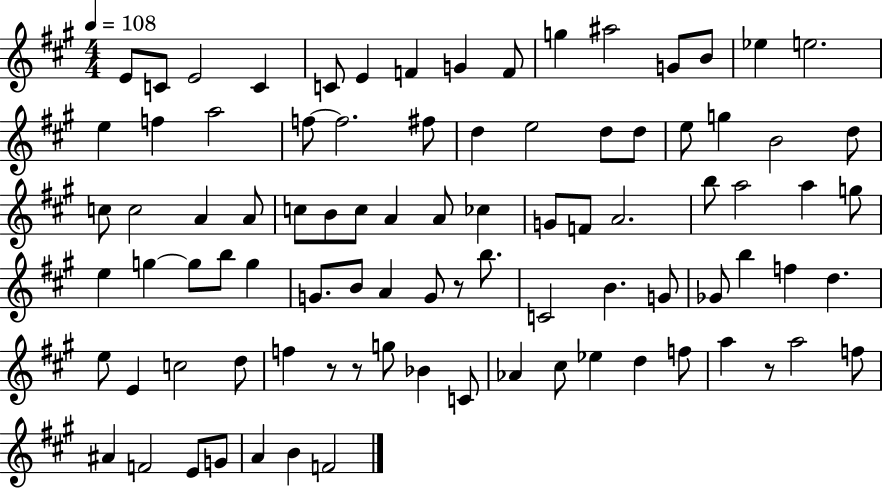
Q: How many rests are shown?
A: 4